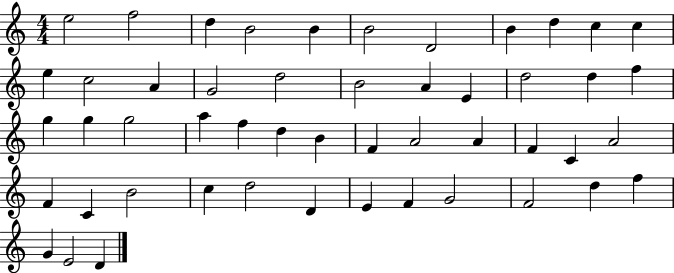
{
  \clef treble
  \numericTimeSignature
  \time 4/4
  \key c \major
  e''2 f''2 | d''4 b'2 b'4 | b'2 d'2 | b'4 d''4 c''4 c''4 | \break e''4 c''2 a'4 | g'2 d''2 | b'2 a'4 e'4 | d''2 d''4 f''4 | \break g''4 g''4 g''2 | a''4 f''4 d''4 b'4 | f'4 a'2 a'4 | f'4 c'4 a'2 | \break f'4 c'4 b'2 | c''4 d''2 d'4 | e'4 f'4 g'2 | f'2 d''4 f''4 | \break g'4 e'2 d'4 | \bar "|."
}